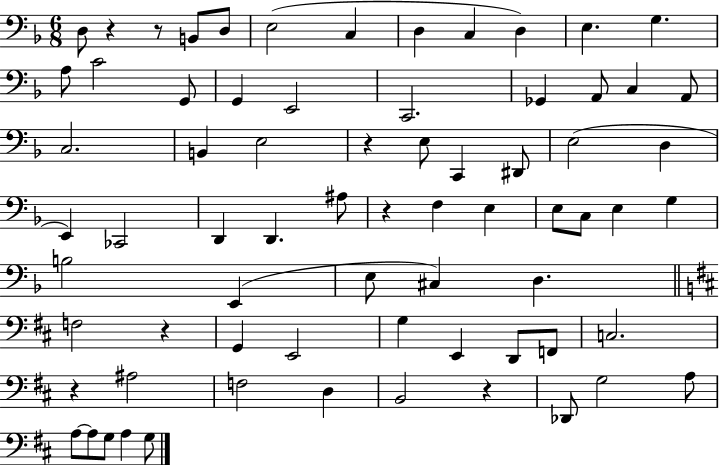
{
  \clef bass
  \numericTimeSignature
  \time 6/8
  \key f \major
  d8 r4 r8 b,8 d8 | e2( c4 | d4 c4 d4) | e4. g4. | \break a8 c'2 g,8 | g,4 e,2 | c,2. | ges,4 a,8 c4 a,8 | \break c2. | b,4 e2 | r4 e8 c,4 dis,8 | e2( d4 | \break e,4) ces,2 | d,4 d,4. ais8 | r4 f4 e4 | e8 c8 e4 g4 | \break b2 e,4( | e8 cis4) d4. | \bar "||" \break \key d \major f2 r4 | g,4 e,2 | g4 e,4 d,8 f,8 | c2. | \break r4 ais2 | f2 d4 | b,2 r4 | des,8 g2 a8 | \break a8~ a8 g8 a4 g8 | \bar "|."
}